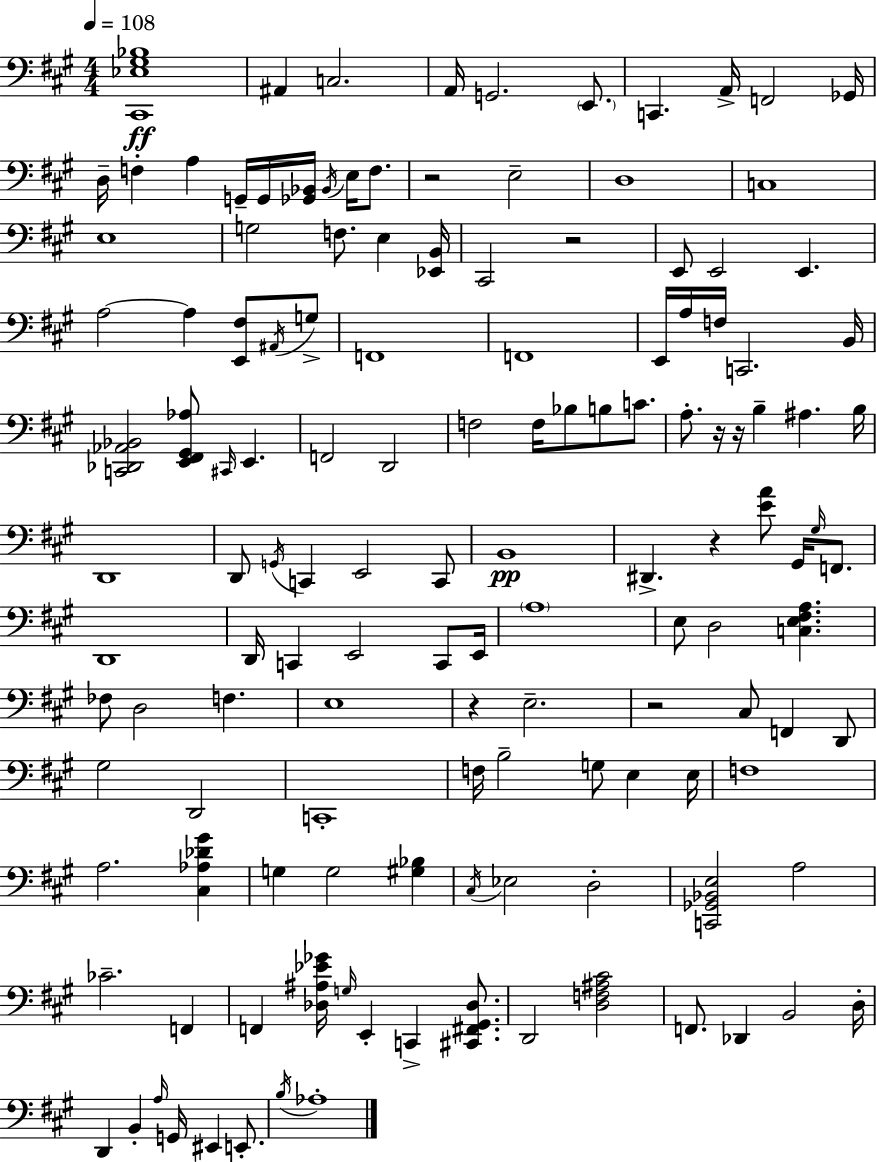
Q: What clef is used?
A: bass